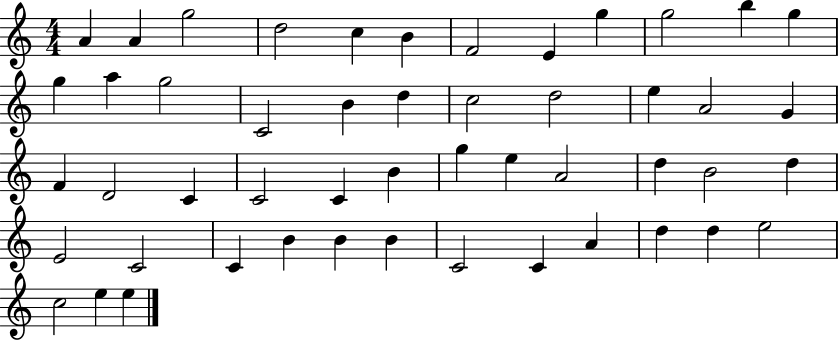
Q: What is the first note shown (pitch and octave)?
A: A4